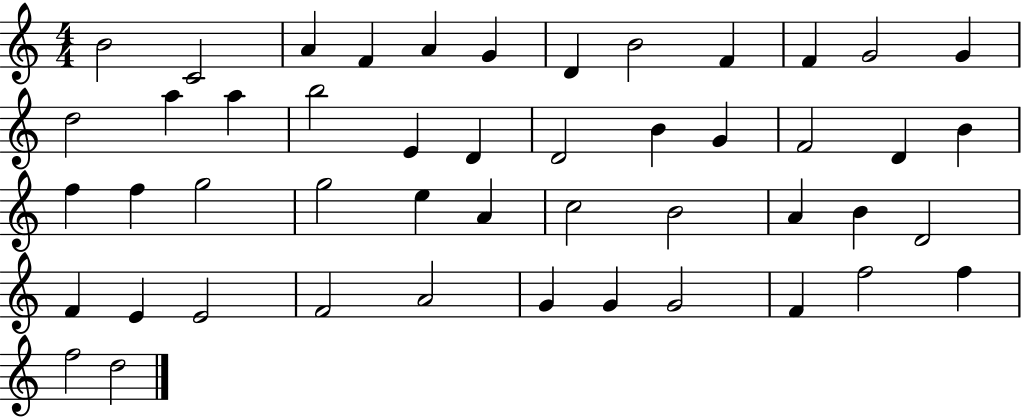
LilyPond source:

{
  \clef treble
  \numericTimeSignature
  \time 4/4
  \key c \major
  b'2 c'2 | a'4 f'4 a'4 g'4 | d'4 b'2 f'4 | f'4 g'2 g'4 | \break d''2 a''4 a''4 | b''2 e'4 d'4 | d'2 b'4 g'4 | f'2 d'4 b'4 | \break f''4 f''4 g''2 | g''2 e''4 a'4 | c''2 b'2 | a'4 b'4 d'2 | \break f'4 e'4 e'2 | f'2 a'2 | g'4 g'4 g'2 | f'4 f''2 f''4 | \break f''2 d''2 | \bar "|."
}